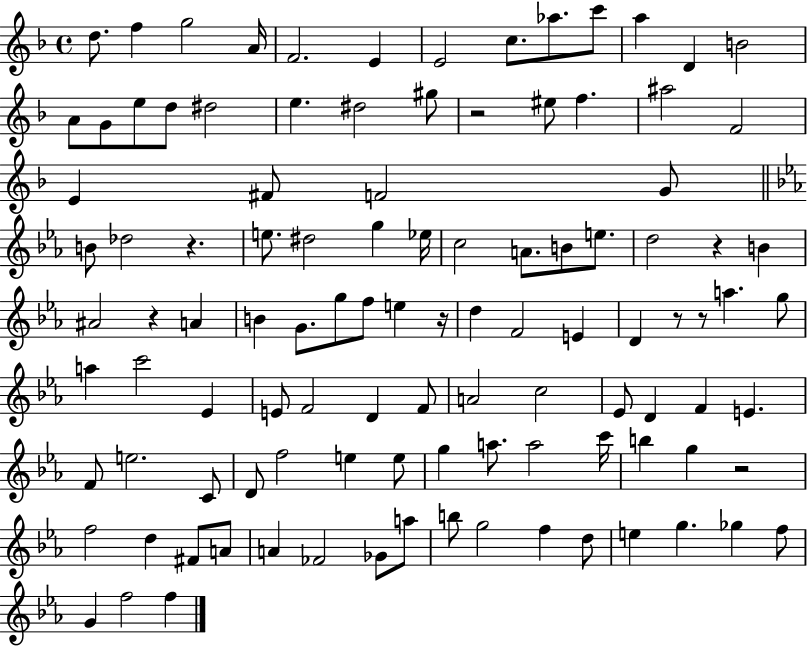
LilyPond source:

{
  \clef treble
  \time 4/4
  \defaultTimeSignature
  \key f \major
  d''8. f''4 g''2 a'16 | f'2. e'4 | e'2 c''8. aes''8. c'''8 | a''4 d'4 b'2 | \break a'8 g'8 e''8 d''8 dis''2 | e''4. dis''2 gis''8 | r2 eis''8 f''4. | ais''2 f'2 | \break e'4 fis'8 f'2 g'8 | \bar "||" \break \key ees \major b'8 des''2 r4. | e''8. dis''2 g''4 ees''16 | c''2 a'8. b'8 e''8. | d''2 r4 b'4 | \break ais'2 r4 a'4 | b'4 g'8. g''8 f''8 e''4 r16 | d''4 f'2 e'4 | d'4 r8 r8 a''4. g''8 | \break a''4 c'''2 ees'4 | e'8 f'2 d'4 f'8 | a'2 c''2 | ees'8 d'4 f'4 e'4. | \break f'8 e''2. c'8 | d'8 f''2 e''4 e''8 | g''4 a''8. a''2 c'''16 | b''4 g''4 r2 | \break f''2 d''4 fis'8 a'8 | a'4 fes'2 ges'8 a''8 | b''8 g''2 f''4 d''8 | e''4 g''4. ges''4 f''8 | \break g'4 f''2 f''4 | \bar "|."
}